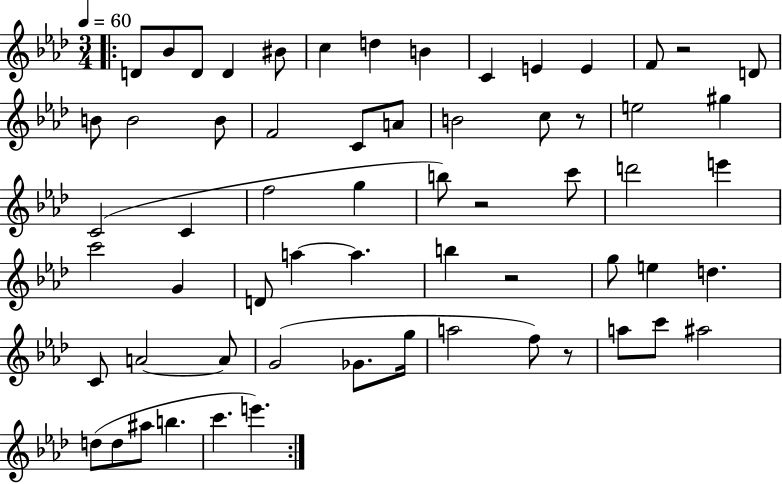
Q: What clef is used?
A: treble